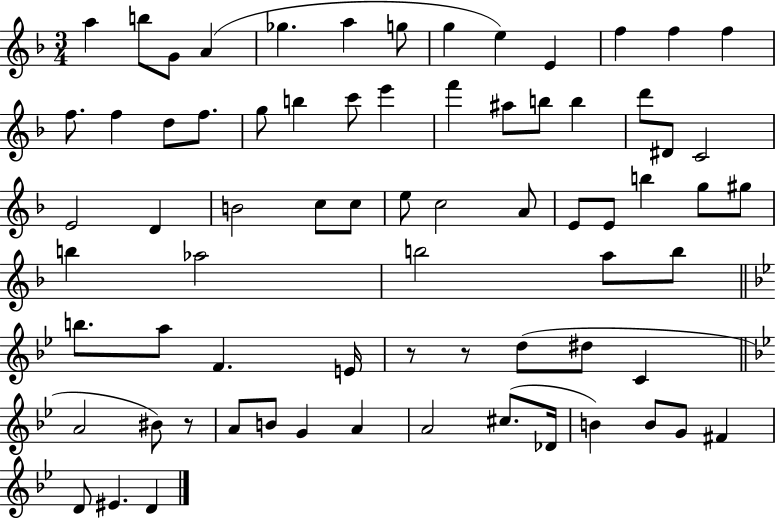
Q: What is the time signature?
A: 3/4